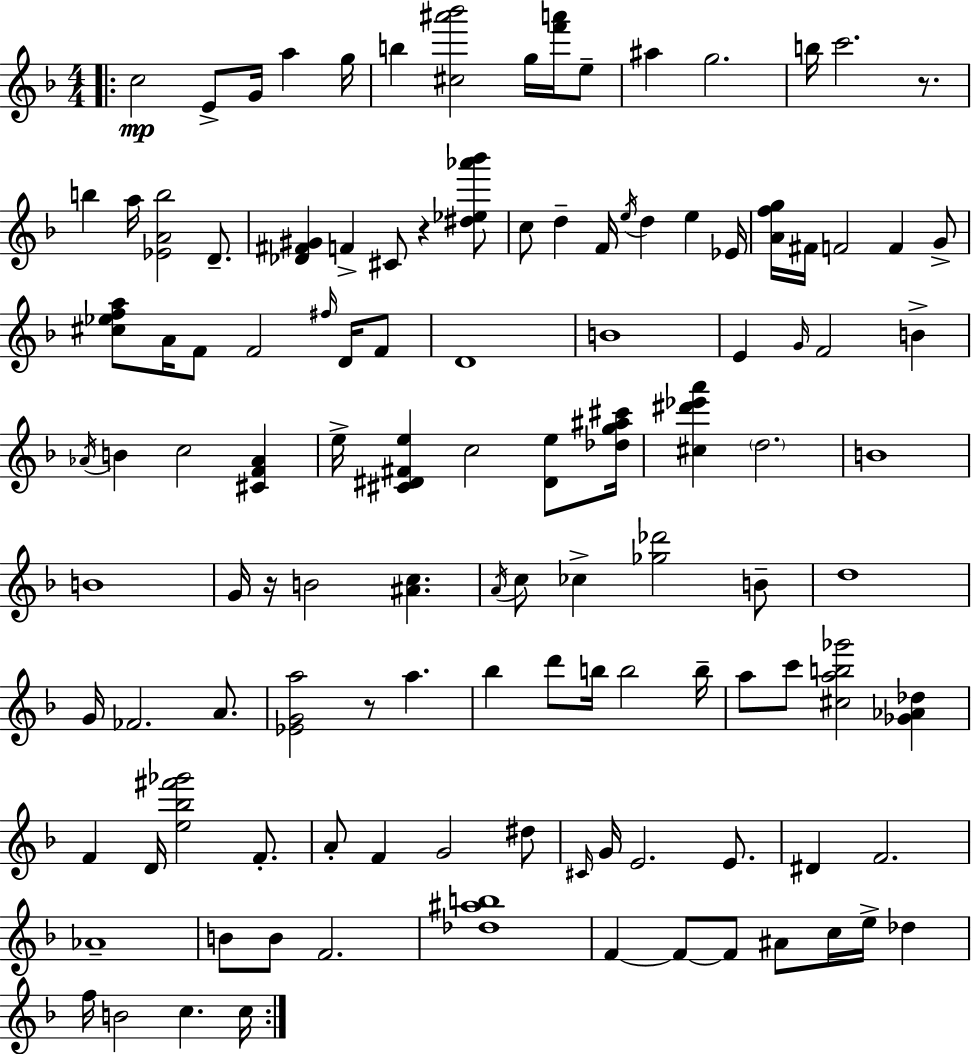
{
  \clef treble
  \numericTimeSignature
  \time 4/4
  \key f \major
  \repeat volta 2 { \bar ".|:" c''2\mp e'8-> g'16 a''4 g''16 | b''4 <cis'' ais''' bes'''>2 g''16 <f''' a'''>16 e''8-- | ais''4 g''2. | b''16 c'''2. r8. | \break b''4 a''16 <ees' a' b''>2 d'8.-- | <des' fis' gis'>4 f'4-> cis'8 r4 <dis'' ees'' aes''' bes'''>8 | c''8 d''4-- f'16 \acciaccatura { e''16 } d''4 e''4 ees'16 | <a' f'' g''>16 fis'16 f'2 f'4 g'8-> | \break <cis'' ees'' f'' a''>8 a'16 f'8 f'2 \grace { fis''16 } d'16 f'8 | d'1 | b'1 | e'4 \grace { g'16 } f'2 b'4-> | \break \acciaccatura { aes'16 } b'4 c''2 <cis' f' aes'>4 | e''16-> <cis' dis' fis' e''>4 c''2 <dis' e''>8 <des'' g'' ais'' cis'''>16 | <cis'' dis''' ees''' a'''>4 \parenthesize d''2. | b'1 | \break b'1 | g'16 r16 b'2 <ais' c''>4. | \acciaccatura { a'16 } c''8 ces''4-> <ges'' des'''>2 b'8-- | d''1 | \break g'16 fes'2. a'8. | <ees' g' a''>2 r8 a''4. | bes''4 d'''8 b''16 b''2 b''16-- | a''8 c'''8 <cis'' a'' b'' ges'''>2 <ges' aes' des''>4 | \break f'4 d'16 <e'' bes'' fis''' ges'''>2 f'8.-. | a'8-. f'4 g'2 dis''8 | \grace { cis'16 } g'16 e'2. e'8. | dis'4 f'2. | \break aes'1-- | b'8 b'8 f'2. | <des'' ais'' b''>1 | f'4~ f'8~ f'8 ais'8 c''16 e''16-> des''4 | \break f''16 b'2 c''4. c''16 | }
}